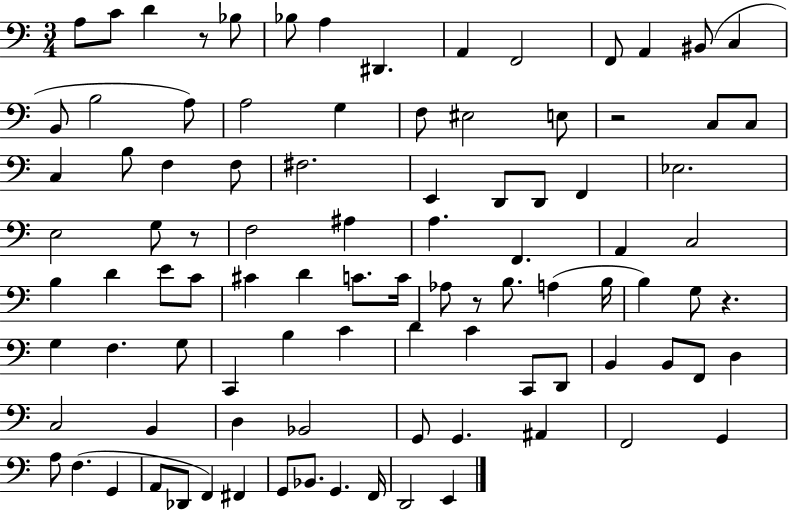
{
  \clef bass
  \numericTimeSignature
  \time 3/4
  \key c \major
  a8 c'8 d'4 r8 bes8 | bes8 a4 dis,4. | a,4 f,2 | f,8 a,4 bis,8( c4 | \break b,8 b2 a8) | a2 g4 | f8 eis2 e8 | r2 c8 c8 | \break c4 b8 f4 f8 | fis2. | e,4 d,8 d,8 f,4 | ees2. | \break e2 g8 r8 | f2 ais4 | a4. f,4. | a,4 c2 | \break b4 d'4 e'8 c'8 | cis'4 d'4 c'8. c'16 | aes8 r8 b8. a4( b16 | b4) g8 r4. | \break g4 f4. g8 | c,4 b4 c'4 | d'4 c'4 c,8 d,8 | b,4 b,8 f,8 d4 | \break c2 b,4 | d4 bes,2 | g,8 g,4. ais,4 | f,2 g,4 | \break a8 f4.( g,4 | a,8 des,8 f,4) fis,4 | g,8 bes,8. g,4. f,16 | d,2 e,4 | \break \bar "|."
}